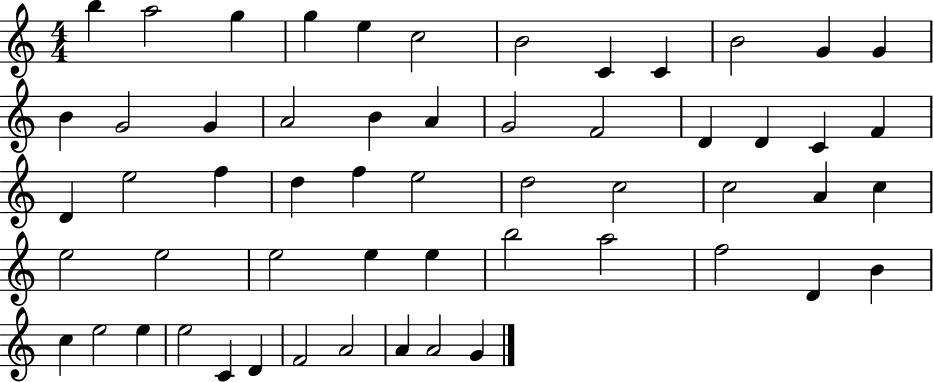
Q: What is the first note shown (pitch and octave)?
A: B5